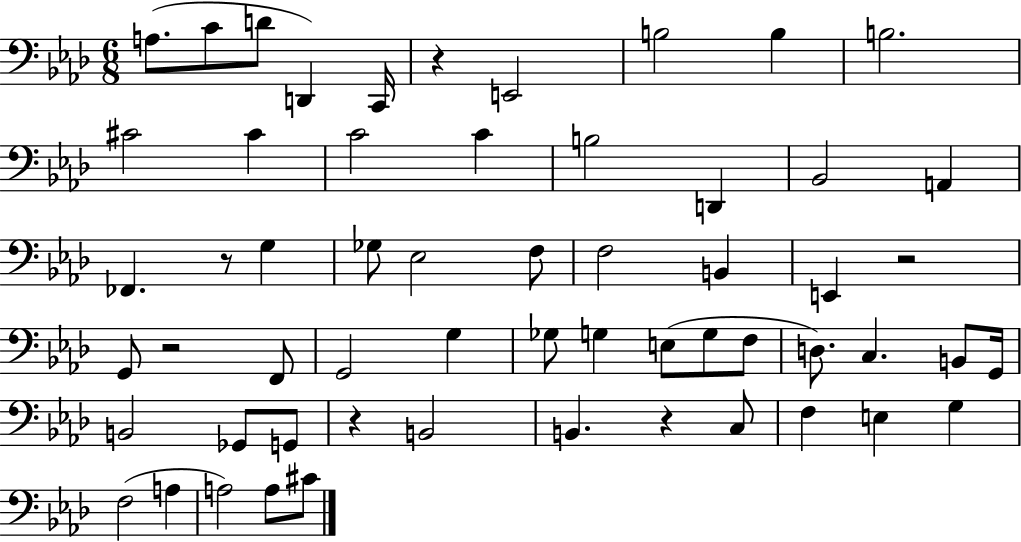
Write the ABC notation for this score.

X:1
T:
M:6/8
L:1/8
K:Ab clef=bass
(=A,3/2 C =D =D,,2) C,,/2 | z2 =E,,4 | =B,4 =B,2 | =B,6 |
^C4 ^C2 | C4 C2 | =B,4 =D,,2 | B,,4 =A,,2 |
_F,,3 z G,2 | _G, E,4 F, | F,4 =B,,2 | =E,,2 z4 |
G,, z4 F,, | G,,4 G,2 | _G, =G,2 (=E, =G, F, | =D,3/2) C,3 =B,, G,,/2 |
=B,,4 _G,, =G,, | z2 =B,,4 | =B,,3 z2 C, | F,2 =E,2 G,2 |
(F,4 =A,2 | =A,4) =A, ^C |]